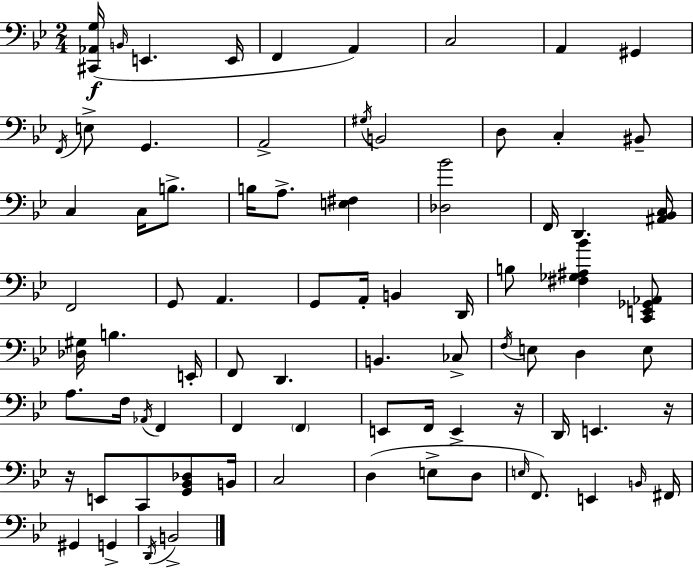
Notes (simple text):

[C#2,Ab2,G3]/s {B2/s} E2/q. E2/s F2/q A2/q C3/h A2/q G#2/q {F2/s} E3/e G2/q. A2/h {G#3/s} B2/h D3/e C3/q B#2/e C3/q C3/s B3/e. B3/s A3/e. [E3,F#3]/q [Db3,Bb4]/h F2/s D2/q. [A#2,Bb2,C3]/s F2/h G2/e A2/q. G2/e A2/s B2/q D2/s B3/e [F#3,Gb3,A#3,Bb4]/q [C2,E2,Gb2,Ab2]/e [Db3,G#3]/s B3/q. E2/s F2/e D2/q. B2/q. Cb3/e {F3/s} E3/e D3/q E3/e A3/e. F3/s {Ab2/s} F2/q F2/q F2/q E2/e F2/s E2/q R/s D2/s E2/q. R/s R/s E2/e C2/e [G2,Bb2,Db3]/e B2/s C3/h D3/q E3/e D3/e {E3/s} F2/e. E2/q {B2/s} F#2/s G#2/q G2/q {D2/s} B2/h